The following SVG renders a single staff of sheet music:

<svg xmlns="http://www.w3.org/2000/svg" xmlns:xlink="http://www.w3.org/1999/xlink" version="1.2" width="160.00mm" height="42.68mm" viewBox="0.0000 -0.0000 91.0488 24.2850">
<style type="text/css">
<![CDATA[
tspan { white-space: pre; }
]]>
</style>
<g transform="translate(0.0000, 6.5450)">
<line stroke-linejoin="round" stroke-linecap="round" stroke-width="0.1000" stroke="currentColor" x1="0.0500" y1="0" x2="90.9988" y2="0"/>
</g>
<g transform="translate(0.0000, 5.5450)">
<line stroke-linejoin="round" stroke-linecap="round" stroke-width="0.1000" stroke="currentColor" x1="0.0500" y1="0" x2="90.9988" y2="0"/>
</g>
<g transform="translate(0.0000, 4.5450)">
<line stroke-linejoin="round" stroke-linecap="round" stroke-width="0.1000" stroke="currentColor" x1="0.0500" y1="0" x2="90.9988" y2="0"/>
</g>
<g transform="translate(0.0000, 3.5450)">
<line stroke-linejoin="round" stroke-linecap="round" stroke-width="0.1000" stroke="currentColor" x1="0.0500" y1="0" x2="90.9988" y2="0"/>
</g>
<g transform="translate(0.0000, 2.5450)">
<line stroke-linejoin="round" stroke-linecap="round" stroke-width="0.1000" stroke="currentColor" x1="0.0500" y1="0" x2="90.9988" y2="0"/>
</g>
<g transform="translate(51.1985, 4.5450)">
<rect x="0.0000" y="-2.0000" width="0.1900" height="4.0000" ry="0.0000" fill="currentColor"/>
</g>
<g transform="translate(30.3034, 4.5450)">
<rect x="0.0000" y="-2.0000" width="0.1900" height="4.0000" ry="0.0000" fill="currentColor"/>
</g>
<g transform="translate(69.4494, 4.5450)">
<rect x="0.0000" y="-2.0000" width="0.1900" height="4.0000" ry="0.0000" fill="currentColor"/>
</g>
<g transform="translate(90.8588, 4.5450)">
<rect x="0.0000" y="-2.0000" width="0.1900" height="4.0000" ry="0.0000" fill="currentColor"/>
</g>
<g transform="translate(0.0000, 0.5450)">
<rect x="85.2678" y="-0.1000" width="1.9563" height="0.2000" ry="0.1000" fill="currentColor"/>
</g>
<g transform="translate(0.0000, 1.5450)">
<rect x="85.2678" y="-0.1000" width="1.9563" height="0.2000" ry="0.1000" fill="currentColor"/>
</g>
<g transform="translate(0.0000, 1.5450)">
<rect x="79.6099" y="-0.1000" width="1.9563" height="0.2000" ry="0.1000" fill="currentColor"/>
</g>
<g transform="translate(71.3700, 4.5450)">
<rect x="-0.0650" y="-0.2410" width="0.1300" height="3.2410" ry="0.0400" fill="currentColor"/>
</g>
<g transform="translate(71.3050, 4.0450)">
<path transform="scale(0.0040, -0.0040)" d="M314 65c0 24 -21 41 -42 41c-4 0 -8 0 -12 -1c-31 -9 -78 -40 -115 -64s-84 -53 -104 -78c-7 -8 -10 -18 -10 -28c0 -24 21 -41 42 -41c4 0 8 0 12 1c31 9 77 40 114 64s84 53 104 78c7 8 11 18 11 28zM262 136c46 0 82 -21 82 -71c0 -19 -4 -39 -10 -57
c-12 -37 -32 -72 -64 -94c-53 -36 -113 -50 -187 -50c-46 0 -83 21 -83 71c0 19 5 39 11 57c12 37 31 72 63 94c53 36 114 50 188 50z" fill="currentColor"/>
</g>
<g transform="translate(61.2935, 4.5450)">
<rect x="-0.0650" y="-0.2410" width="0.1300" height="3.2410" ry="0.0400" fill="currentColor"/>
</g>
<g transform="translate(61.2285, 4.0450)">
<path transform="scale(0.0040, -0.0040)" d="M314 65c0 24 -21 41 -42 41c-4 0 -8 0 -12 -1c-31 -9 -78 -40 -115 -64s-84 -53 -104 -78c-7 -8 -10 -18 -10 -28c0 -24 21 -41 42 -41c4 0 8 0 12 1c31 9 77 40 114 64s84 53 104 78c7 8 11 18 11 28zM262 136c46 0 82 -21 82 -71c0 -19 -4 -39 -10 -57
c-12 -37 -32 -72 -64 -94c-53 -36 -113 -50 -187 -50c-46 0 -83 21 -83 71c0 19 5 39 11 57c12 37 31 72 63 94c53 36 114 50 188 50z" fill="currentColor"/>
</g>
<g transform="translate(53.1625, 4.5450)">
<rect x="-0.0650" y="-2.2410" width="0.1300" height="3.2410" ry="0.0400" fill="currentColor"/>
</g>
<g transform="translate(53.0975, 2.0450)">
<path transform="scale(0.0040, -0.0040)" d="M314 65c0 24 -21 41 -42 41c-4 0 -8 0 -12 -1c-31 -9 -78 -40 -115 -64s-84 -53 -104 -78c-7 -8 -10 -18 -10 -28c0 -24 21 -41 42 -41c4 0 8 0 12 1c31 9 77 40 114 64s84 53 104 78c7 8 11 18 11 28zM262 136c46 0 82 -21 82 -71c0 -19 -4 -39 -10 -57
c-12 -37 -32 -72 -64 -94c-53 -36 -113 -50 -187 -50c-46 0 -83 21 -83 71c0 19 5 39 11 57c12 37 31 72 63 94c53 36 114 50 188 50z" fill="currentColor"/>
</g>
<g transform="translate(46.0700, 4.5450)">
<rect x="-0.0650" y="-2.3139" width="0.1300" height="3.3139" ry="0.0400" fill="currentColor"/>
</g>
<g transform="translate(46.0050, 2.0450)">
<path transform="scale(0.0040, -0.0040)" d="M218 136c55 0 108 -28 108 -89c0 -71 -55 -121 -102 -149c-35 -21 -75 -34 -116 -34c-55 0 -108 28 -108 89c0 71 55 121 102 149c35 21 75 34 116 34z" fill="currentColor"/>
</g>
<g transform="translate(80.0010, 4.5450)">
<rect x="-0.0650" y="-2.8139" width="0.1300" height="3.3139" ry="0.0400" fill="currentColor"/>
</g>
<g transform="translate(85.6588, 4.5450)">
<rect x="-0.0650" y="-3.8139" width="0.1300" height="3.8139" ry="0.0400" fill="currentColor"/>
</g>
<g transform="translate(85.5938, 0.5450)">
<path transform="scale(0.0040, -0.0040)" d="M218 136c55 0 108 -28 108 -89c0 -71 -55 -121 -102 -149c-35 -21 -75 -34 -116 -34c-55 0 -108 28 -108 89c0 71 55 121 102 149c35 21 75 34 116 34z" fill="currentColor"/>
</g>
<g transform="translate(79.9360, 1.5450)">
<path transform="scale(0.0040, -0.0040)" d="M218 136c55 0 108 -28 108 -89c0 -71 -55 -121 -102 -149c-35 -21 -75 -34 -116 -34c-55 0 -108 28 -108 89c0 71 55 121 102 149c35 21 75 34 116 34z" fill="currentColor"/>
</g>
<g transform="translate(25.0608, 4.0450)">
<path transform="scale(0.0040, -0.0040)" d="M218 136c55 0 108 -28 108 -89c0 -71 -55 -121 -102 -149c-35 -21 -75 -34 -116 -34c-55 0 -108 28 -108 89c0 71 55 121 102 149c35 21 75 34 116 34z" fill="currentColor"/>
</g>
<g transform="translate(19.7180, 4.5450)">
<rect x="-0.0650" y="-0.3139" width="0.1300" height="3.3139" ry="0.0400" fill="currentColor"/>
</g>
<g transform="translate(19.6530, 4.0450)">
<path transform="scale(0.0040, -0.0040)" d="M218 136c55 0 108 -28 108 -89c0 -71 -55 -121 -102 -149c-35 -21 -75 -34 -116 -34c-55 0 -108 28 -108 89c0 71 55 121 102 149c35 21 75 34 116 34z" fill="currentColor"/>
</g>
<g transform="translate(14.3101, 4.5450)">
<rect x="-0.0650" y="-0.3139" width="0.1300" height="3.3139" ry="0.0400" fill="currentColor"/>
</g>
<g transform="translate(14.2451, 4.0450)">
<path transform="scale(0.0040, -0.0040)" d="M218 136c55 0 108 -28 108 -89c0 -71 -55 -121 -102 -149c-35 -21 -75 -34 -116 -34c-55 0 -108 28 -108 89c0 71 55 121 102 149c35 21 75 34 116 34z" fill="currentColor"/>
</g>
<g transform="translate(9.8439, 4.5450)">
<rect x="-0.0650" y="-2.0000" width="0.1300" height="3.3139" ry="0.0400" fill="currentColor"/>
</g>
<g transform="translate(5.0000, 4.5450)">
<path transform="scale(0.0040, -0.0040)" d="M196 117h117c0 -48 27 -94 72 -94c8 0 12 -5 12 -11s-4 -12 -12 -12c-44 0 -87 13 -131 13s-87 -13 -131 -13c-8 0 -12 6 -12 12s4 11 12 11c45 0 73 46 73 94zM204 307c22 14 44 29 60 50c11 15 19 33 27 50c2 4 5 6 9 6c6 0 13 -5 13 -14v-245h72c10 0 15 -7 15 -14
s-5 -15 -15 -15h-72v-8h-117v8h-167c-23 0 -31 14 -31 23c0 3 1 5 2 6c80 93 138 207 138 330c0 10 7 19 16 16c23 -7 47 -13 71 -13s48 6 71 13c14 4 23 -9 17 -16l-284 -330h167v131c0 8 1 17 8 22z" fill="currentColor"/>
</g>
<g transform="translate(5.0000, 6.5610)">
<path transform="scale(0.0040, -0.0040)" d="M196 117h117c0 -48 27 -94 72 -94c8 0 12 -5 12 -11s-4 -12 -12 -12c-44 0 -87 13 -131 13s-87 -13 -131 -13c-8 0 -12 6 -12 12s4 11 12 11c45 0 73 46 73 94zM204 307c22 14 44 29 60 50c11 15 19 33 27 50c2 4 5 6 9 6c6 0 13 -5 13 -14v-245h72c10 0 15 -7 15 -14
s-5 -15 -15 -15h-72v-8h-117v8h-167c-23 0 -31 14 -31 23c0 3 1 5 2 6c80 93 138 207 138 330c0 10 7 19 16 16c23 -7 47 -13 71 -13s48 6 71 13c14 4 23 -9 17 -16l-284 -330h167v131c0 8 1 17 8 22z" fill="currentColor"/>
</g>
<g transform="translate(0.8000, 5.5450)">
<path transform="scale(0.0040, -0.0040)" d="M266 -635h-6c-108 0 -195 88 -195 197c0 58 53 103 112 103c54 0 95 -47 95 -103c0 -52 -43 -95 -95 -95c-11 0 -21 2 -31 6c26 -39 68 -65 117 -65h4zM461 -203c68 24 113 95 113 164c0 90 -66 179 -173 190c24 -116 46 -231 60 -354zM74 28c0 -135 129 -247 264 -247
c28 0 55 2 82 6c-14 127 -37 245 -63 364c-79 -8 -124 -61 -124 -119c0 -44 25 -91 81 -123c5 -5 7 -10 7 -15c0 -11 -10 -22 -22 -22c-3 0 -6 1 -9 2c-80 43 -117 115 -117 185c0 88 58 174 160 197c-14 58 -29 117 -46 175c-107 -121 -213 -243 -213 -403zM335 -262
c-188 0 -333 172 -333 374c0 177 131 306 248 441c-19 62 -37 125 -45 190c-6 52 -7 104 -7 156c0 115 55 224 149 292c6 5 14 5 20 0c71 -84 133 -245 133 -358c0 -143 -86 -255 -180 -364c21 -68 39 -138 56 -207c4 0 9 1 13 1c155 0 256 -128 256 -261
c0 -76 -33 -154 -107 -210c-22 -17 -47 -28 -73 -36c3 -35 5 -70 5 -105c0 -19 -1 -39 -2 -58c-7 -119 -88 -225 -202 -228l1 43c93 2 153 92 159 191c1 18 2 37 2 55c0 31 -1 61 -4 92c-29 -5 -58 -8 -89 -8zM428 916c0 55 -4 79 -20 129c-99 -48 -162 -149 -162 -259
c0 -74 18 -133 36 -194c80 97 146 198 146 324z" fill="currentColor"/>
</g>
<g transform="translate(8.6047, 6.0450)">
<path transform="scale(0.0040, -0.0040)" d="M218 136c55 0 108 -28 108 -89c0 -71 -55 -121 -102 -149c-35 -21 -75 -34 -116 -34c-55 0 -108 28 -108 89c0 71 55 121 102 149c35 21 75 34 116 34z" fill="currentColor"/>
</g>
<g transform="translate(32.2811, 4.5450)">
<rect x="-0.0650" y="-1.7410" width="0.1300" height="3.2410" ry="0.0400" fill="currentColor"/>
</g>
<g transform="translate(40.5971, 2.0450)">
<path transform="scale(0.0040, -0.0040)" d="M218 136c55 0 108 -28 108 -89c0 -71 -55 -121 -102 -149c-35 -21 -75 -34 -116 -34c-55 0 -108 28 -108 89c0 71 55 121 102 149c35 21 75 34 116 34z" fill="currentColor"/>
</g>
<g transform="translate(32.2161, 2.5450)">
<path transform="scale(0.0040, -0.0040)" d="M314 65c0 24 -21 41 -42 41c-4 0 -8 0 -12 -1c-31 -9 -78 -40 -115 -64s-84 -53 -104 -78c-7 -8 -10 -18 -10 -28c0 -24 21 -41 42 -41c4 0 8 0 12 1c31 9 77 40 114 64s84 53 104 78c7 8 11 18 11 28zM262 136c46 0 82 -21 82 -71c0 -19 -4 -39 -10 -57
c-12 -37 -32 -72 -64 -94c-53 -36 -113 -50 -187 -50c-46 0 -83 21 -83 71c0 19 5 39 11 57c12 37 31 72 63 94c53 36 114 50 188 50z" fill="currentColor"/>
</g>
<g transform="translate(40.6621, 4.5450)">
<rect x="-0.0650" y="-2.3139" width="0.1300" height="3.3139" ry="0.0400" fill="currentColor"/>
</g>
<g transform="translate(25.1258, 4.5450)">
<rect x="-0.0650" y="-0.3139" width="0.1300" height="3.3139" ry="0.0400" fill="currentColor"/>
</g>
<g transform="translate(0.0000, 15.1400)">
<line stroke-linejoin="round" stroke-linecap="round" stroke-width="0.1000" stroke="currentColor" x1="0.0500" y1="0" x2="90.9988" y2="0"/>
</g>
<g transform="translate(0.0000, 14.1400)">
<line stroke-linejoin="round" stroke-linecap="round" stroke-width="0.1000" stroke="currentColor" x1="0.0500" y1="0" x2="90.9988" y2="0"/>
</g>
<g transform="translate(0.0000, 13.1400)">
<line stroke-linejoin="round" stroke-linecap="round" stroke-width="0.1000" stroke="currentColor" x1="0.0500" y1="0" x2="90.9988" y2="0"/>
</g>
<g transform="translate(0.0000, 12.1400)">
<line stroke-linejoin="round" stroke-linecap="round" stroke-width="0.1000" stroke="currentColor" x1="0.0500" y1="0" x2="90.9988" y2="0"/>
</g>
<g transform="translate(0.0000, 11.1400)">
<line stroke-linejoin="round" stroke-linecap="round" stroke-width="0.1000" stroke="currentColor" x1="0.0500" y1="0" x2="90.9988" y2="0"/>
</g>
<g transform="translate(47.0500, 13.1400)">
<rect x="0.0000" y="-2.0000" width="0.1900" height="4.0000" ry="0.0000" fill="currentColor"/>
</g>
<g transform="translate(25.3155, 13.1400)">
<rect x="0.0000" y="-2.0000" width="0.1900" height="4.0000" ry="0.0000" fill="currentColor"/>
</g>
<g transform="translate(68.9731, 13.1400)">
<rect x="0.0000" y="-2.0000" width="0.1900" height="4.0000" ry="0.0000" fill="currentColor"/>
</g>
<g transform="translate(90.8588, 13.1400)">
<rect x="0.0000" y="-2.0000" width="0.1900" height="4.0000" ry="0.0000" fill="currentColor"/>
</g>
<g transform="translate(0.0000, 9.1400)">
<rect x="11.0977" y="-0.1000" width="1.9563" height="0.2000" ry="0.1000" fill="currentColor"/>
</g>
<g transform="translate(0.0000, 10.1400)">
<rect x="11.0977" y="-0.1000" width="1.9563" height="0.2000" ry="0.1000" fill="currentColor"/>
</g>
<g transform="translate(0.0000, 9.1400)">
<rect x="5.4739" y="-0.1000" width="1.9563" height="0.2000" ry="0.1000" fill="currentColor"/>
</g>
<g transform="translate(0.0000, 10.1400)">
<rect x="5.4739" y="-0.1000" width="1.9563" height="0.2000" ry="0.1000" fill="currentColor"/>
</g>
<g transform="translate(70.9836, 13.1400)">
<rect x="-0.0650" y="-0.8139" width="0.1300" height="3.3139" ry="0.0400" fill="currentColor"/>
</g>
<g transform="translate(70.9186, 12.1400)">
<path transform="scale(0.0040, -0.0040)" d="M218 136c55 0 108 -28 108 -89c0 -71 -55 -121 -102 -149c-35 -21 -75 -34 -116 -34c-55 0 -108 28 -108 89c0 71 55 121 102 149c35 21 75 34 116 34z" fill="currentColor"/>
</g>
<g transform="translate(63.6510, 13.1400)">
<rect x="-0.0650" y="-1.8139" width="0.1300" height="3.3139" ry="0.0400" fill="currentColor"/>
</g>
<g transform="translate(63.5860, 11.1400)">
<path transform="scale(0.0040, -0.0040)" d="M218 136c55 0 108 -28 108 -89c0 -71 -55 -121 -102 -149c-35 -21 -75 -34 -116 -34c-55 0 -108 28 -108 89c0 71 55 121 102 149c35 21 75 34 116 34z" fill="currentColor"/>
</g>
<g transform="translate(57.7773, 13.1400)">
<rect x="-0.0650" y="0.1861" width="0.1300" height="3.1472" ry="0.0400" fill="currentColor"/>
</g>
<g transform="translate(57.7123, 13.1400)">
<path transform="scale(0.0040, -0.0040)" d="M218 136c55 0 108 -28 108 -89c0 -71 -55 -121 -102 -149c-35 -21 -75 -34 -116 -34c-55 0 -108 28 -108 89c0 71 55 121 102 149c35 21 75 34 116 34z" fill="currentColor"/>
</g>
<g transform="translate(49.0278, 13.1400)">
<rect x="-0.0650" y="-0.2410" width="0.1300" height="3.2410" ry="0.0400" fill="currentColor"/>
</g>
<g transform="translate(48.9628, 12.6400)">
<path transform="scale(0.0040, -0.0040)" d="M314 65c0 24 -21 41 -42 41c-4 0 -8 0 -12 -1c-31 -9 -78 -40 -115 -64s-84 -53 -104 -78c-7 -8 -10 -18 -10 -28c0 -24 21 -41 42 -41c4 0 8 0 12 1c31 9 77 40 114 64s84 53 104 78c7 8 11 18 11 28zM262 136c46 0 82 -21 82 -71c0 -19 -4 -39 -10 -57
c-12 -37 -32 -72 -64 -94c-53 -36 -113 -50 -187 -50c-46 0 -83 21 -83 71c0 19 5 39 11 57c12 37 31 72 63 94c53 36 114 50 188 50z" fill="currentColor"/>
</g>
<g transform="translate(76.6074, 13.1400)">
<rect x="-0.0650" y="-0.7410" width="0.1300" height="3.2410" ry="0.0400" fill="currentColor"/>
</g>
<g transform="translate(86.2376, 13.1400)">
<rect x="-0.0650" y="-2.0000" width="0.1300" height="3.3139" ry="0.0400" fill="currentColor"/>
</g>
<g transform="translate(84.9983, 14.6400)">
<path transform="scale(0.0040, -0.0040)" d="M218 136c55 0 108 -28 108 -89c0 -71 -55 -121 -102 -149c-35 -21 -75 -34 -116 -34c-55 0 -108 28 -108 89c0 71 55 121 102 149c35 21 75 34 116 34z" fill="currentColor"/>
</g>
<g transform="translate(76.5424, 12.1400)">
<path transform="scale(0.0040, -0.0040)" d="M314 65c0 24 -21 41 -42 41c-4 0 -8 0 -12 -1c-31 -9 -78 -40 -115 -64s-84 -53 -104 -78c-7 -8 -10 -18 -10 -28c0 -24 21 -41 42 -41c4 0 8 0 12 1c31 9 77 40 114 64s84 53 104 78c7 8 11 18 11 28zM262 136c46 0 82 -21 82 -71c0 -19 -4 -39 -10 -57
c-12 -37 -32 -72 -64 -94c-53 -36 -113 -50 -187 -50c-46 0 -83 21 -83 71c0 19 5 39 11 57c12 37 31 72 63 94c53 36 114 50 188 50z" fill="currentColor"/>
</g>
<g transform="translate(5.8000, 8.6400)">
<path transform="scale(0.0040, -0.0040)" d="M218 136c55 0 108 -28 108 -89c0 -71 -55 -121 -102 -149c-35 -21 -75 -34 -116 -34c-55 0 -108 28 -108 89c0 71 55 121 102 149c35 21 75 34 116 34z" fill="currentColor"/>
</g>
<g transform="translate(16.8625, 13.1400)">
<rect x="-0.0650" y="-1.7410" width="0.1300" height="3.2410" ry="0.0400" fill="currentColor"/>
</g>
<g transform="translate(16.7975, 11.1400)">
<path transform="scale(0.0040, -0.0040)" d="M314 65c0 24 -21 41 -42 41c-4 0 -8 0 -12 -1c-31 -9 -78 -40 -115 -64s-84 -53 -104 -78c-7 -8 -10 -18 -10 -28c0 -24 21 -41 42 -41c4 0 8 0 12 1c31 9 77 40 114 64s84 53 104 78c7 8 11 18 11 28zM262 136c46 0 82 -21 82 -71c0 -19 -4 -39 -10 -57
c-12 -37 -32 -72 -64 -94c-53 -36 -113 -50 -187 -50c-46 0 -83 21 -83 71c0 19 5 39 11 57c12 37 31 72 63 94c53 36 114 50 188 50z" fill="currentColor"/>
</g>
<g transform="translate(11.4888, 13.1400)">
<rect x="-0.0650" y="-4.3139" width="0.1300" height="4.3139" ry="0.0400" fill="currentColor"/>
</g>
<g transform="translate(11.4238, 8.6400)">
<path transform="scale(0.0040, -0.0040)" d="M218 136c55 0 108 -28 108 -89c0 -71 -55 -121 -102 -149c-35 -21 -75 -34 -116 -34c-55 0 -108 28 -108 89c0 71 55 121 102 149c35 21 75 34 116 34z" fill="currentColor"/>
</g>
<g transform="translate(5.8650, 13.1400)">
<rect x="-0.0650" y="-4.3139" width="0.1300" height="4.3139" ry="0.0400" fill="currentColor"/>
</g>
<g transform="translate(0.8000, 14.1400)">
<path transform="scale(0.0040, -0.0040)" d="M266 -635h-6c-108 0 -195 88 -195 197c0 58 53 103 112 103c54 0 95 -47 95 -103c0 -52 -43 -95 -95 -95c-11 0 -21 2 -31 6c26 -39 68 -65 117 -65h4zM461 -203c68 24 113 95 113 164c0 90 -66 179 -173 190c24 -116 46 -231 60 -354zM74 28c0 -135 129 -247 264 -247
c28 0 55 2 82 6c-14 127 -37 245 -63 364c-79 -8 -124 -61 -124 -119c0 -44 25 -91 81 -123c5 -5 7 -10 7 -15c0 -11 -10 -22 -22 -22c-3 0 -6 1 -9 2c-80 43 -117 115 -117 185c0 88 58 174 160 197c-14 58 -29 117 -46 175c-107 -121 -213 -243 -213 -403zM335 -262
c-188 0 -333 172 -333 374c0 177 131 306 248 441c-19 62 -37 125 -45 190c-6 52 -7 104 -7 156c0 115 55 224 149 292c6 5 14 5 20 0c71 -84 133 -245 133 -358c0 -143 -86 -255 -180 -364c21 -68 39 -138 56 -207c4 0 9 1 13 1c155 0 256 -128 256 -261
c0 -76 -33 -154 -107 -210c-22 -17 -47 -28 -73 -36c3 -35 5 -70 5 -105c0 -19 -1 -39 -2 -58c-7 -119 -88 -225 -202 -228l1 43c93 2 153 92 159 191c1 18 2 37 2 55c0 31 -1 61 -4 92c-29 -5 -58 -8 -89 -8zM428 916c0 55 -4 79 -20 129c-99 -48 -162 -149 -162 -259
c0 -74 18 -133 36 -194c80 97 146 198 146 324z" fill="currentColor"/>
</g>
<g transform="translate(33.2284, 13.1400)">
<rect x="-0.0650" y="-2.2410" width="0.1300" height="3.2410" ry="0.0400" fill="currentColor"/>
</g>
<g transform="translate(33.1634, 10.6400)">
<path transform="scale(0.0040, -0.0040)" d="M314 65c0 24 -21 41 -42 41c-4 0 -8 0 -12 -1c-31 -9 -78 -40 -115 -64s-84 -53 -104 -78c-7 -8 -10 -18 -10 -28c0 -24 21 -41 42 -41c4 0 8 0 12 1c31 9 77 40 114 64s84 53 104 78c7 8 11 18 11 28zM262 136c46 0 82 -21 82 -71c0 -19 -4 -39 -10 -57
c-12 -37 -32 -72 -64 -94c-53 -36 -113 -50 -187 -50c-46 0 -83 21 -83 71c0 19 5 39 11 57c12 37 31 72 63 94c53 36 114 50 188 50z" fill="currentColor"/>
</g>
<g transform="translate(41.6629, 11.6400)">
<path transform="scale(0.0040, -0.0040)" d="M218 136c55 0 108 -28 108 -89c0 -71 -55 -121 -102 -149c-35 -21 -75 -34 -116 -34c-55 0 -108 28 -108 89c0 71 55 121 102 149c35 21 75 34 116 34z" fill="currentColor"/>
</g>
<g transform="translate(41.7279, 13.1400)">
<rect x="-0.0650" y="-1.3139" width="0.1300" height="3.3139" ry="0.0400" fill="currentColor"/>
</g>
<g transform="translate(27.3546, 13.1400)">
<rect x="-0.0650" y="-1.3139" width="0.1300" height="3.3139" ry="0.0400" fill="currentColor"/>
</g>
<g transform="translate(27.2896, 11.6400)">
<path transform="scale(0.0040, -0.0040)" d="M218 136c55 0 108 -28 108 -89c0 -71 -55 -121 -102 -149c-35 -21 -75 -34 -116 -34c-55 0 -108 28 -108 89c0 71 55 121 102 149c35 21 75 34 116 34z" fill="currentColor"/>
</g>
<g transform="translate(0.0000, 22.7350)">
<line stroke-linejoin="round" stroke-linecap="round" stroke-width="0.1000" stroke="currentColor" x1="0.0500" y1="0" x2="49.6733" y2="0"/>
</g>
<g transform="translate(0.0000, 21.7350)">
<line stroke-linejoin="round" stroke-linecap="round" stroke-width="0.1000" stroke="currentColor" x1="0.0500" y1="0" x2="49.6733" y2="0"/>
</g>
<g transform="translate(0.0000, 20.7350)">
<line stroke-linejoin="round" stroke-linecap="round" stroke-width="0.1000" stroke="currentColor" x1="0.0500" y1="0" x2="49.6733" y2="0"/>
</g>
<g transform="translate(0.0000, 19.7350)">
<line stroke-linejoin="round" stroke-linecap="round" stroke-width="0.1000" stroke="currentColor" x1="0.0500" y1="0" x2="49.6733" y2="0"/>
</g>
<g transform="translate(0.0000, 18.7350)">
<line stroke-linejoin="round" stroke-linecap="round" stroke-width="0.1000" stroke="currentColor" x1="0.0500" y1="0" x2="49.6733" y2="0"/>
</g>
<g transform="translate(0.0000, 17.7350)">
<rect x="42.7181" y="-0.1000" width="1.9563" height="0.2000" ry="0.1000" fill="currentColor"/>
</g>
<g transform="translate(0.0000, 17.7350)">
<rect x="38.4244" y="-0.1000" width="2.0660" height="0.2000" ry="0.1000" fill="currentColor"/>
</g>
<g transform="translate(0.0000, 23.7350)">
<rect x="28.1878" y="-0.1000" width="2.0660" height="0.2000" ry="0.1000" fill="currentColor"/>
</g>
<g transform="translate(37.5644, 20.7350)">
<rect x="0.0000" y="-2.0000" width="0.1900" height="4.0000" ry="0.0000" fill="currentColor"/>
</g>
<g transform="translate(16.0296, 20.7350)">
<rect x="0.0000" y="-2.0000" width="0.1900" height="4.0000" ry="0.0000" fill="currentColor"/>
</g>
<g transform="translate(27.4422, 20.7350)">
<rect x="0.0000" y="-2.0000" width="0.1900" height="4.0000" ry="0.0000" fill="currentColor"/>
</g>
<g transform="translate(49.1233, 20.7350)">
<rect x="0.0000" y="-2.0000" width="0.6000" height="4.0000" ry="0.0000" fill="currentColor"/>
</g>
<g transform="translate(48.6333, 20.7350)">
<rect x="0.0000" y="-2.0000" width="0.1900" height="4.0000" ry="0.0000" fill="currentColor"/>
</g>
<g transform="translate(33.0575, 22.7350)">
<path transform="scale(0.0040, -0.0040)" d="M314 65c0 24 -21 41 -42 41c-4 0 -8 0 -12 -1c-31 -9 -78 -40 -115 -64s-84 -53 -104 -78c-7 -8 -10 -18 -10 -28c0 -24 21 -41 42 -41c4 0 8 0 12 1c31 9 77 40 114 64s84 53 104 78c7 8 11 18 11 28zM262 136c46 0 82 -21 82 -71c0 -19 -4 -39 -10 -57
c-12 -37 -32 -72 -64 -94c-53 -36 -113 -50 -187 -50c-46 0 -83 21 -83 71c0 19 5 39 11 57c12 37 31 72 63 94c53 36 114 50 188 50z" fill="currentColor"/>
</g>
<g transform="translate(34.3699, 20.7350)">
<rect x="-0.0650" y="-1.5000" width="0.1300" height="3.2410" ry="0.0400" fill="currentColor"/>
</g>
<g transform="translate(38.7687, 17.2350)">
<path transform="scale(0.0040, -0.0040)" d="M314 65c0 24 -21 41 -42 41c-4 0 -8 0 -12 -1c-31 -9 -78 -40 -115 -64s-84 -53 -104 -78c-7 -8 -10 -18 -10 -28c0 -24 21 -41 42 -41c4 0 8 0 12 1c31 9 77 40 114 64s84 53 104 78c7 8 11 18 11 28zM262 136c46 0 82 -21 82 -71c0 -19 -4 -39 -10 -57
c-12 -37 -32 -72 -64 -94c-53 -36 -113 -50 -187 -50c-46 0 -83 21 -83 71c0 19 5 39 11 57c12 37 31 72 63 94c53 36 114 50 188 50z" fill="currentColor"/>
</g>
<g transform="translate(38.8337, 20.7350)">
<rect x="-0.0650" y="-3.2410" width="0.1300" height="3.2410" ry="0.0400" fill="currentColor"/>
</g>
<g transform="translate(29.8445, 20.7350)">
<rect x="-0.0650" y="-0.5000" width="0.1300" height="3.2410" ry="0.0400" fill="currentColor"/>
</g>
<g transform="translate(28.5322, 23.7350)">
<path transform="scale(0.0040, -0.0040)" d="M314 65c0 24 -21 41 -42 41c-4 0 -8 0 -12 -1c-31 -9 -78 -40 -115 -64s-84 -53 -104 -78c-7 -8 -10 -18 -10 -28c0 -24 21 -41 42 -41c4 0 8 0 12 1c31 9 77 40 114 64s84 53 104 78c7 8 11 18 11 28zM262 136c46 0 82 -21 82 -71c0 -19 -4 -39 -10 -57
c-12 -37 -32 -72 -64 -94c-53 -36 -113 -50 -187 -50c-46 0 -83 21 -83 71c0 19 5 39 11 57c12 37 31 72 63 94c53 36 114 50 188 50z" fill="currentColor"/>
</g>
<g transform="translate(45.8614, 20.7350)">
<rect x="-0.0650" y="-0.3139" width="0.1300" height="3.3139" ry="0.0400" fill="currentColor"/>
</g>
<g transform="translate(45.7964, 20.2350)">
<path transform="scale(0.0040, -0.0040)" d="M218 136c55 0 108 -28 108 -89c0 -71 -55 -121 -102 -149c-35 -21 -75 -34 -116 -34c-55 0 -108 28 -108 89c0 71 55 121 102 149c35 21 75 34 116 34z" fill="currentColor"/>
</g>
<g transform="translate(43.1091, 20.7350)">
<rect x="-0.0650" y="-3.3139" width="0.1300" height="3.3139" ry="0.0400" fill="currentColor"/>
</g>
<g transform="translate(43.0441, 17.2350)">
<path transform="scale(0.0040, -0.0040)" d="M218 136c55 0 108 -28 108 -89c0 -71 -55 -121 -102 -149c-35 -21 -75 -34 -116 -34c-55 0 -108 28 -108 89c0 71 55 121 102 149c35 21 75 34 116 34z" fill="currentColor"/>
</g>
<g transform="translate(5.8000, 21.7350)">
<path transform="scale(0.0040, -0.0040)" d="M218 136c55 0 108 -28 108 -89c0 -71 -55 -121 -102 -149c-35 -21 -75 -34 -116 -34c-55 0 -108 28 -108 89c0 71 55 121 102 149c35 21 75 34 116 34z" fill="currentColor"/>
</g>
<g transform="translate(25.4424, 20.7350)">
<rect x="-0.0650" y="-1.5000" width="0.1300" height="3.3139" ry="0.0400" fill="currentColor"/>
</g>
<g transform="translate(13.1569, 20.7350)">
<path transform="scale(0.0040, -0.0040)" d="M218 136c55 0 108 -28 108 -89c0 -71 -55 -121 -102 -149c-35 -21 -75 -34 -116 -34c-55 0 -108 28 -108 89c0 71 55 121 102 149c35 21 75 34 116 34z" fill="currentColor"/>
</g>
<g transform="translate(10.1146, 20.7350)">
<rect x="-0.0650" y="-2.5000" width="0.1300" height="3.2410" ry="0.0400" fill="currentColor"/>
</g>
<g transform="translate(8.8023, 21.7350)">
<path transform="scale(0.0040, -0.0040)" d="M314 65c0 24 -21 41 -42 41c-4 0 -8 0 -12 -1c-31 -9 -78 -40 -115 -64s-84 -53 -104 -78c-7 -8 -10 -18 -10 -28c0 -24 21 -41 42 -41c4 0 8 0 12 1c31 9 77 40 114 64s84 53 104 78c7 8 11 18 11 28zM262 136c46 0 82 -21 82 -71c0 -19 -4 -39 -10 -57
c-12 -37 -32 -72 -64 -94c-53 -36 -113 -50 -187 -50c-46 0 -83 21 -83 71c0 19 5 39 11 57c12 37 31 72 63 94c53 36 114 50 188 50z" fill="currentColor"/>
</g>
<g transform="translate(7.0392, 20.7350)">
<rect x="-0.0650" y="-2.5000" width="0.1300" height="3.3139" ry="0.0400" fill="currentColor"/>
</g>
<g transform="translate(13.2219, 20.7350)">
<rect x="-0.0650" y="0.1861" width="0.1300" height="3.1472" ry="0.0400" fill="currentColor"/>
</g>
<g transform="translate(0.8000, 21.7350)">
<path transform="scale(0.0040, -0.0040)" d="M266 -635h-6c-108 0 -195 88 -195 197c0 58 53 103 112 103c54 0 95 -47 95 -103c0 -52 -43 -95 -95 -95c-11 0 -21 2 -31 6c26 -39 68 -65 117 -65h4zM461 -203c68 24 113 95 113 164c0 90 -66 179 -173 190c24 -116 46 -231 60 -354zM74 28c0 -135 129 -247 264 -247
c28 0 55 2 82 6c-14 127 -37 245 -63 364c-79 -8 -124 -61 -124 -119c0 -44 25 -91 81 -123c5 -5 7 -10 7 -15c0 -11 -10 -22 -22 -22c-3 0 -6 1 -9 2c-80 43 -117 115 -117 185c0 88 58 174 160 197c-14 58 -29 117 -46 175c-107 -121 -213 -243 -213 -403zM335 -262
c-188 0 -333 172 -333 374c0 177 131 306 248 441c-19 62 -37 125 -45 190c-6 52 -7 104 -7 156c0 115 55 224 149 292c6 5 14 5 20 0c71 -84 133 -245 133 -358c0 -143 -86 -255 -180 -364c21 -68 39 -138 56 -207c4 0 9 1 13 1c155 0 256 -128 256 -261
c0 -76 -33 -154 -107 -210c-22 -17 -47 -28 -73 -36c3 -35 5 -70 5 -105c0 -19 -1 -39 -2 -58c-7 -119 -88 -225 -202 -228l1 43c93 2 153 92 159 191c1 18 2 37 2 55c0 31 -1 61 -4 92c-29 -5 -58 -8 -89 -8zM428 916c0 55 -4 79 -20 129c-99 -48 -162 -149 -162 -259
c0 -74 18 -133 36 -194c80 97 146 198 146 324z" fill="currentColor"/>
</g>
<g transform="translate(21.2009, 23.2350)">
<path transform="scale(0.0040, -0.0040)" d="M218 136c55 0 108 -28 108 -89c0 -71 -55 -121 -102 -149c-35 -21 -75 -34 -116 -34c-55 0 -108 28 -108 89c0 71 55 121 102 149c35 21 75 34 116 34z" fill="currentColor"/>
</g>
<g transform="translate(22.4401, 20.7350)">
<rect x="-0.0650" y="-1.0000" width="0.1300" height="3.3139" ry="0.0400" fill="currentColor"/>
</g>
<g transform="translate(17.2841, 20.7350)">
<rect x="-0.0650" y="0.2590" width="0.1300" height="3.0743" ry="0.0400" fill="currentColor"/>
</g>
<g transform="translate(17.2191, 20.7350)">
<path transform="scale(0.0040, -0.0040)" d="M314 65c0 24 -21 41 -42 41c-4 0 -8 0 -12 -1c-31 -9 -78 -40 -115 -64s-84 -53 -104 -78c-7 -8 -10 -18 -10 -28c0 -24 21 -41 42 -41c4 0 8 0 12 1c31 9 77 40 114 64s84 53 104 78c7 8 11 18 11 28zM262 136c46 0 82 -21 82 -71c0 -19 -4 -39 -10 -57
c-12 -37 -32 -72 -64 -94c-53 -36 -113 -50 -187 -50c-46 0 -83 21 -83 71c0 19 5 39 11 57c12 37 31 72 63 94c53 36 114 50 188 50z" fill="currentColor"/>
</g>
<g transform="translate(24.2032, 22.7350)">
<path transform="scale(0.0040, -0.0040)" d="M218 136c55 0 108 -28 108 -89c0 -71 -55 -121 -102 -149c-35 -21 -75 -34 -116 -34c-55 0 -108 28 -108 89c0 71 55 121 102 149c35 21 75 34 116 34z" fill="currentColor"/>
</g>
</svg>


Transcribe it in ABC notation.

X:1
T:
M:4/4
L:1/8
K:C
F2 c2 c2 c2 | f4 g2 g2 | g4 c4 | c4 a2 c'2 |
d'2 d'2 f4 | e2 g4 e2 | c4 B2 f2 | d2 d4 F2 |
G2 G4 B2 | B4 D2 E2 | C4 E4 | b4 b2 c2 |]